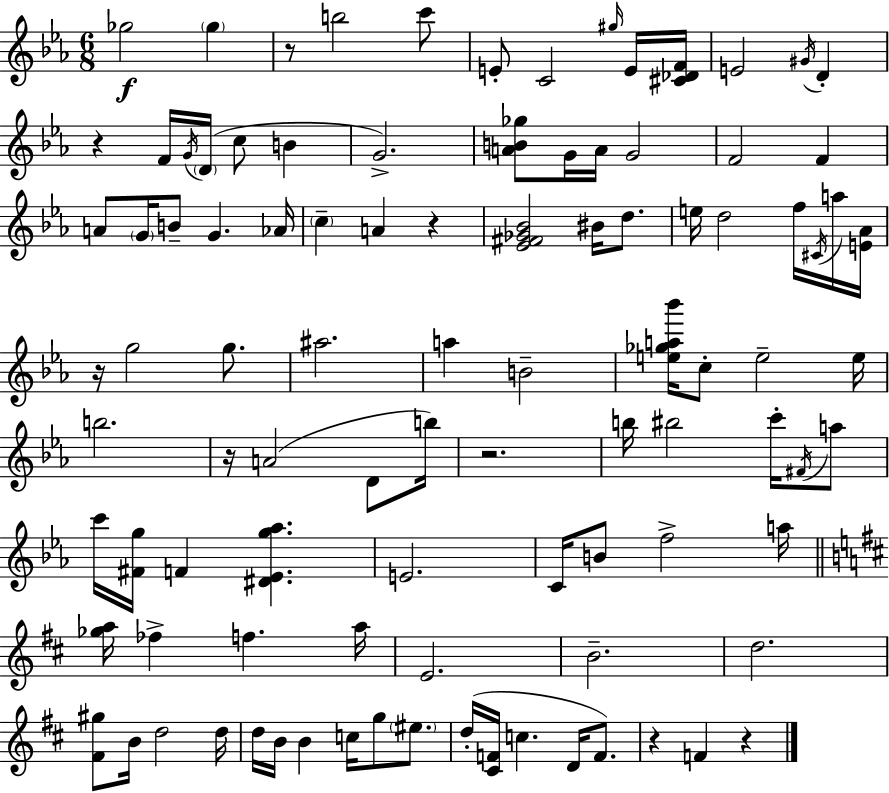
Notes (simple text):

Gb5/h Gb5/q R/e B5/h C6/e E4/e C4/h {G#5/s} E4/s [C#4,Db4,F4]/s E4/h {G#4/s} D4/q R/q F4/s {G4/s} D4/s C5/e B4/q G4/h. [A4,B4,Gb5]/e G4/s A4/s G4/h F4/h F4/q A4/e G4/s B4/e G4/q. Ab4/s C5/q A4/q R/q [Eb4,F#4,Gb4,Bb4]/h B#4/s D5/e. E5/s D5/h F5/s {C#4/s} A5/s [E4,Ab4]/s R/s G5/h G5/e. A#5/h. A5/q B4/h [E5,Gb5,A5,Bb6]/s C5/e E5/h E5/s B5/h. R/s A4/h D4/e B5/s R/h. B5/s B#5/h C6/s {F#4/s} A5/e C6/s [F#4,G5]/s F4/q [D#4,Eb4,G5,Ab5]/q. E4/h. C4/s B4/e F5/h A5/s [Gb5,A5]/s Fb5/q F5/q. A5/s E4/h. B4/h. D5/h. [F#4,G#5]/e B4/s D5/h D5/s D5/s B4/s B4/q C5/s G5/e E#5/e. D5/s [C#4,F4]/s C5/q. D4/s F4/e. R/q F4/q R/q